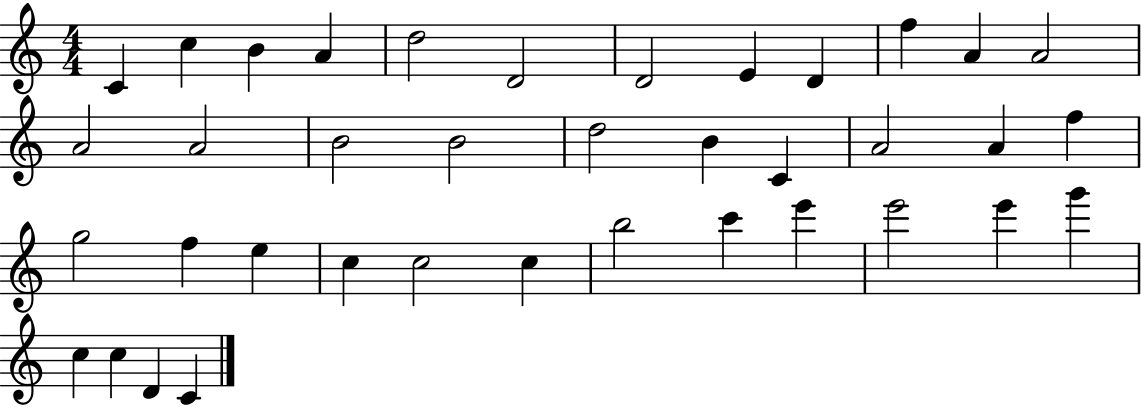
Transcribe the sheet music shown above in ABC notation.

X:1
T:
M:4/4
L:1/8
K:C
C2 c2 B2 A2 | d4 D4 | D4 E2 D2 | f2 A2 A4 |
A4 A4 | B4 B4 | d4 B2 C2 | A4 A2 f2 |
g4 f2 e2 | c2 c4 c2 | b4 c'2 e'2 | e'4 e'2 g'2 |
c2 c2 D2 C2 |]